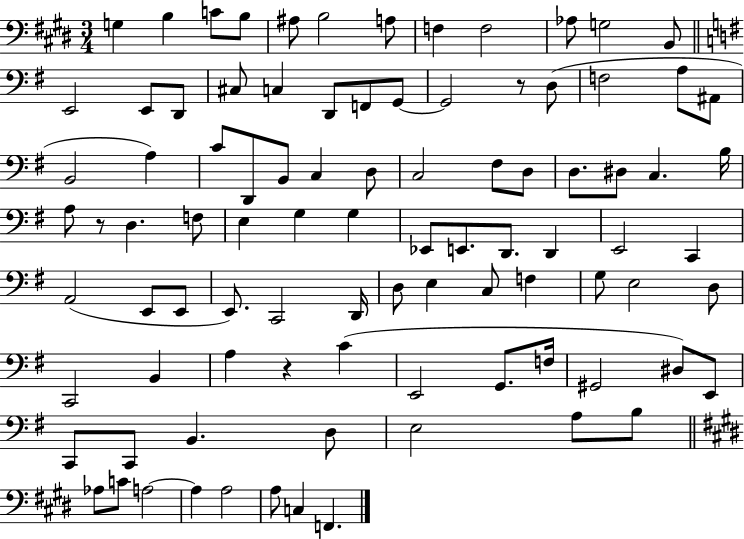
X:1
T:
M:3/4
L:1/8
K:E clef=bass
=G,2 B,2 =C B, | ^A, B,4 =A, | =F,2 =F,4 | _A, =G,4 B,, ||
K:G clef=bass
E,,4 E,, D,, | ^C, =C,2 D,, =F,, G,,- | G,,4 z (D, | =F,4 A, ^A,, |
B,,4 A,2) | C D,, B,, C,2 D, | C,4 F, D, | D,3/2 ^D, C,3 B,/2 |
A, z D,3 =F, | E,2 G,2 G,2 | _E,, =E,,3/2 D,,3/2 D,,2 | E,,4 C,,2 |
(A,,4 E,, E,, | E,,3/2) C,,4 D,,/2 | D, E,2 C, =F,2 | G, E,4 D, |
C,,4 B,,2 | A,2 z2 (C2 | E,,4 G,,3/2 =F,/2 | ^G,,4 ^D,) E,, |
C,, C,, B,,3 D, | E,4 A, B, ||
K:E clef=bass
_A, =C =A,4- | A,2 A,4 | A, =C,2 =F,,3 |]